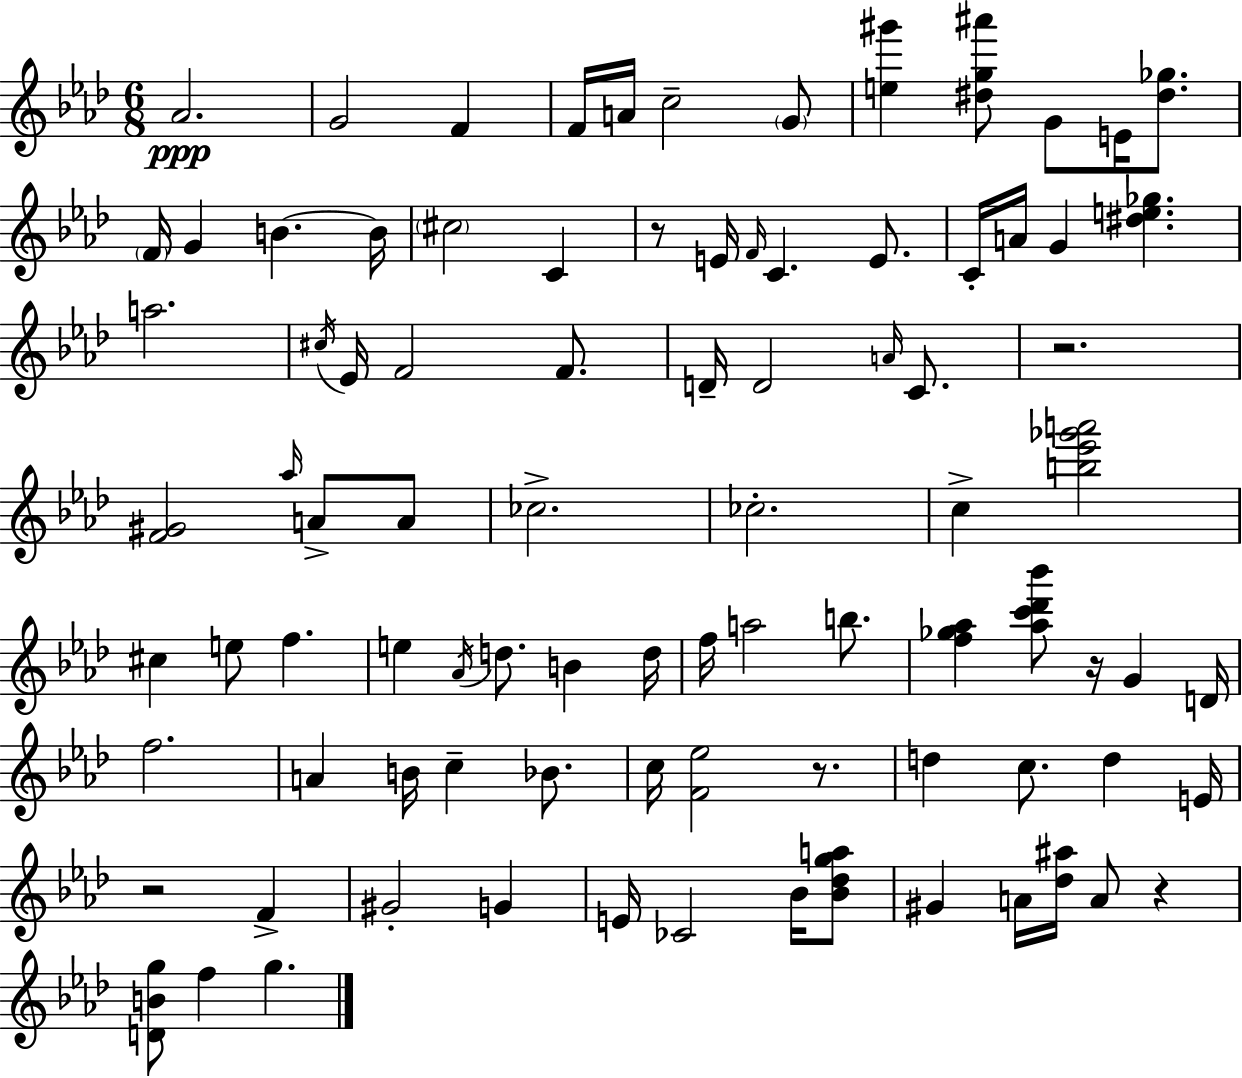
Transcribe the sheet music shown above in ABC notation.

X:1
T:
M:6/8
L:1/8
K:Ab
!ppp!A6 | G4 F2 | F/2 =A/2 !tenuto!c4 G | [=e^g']2 [^d=g^a'] =G =E/2 [^d_g]3/2 |
F/2 G2 =B3- =B/2 | ^c4 =C2 | z =E/2 {F/2} C3 =E3/2 | .C/2 =A/2 G2 [^d=e_g]3 |
=a6 | {/^c/2} E/2 F4 F3/2 | !tenuto!=D/2 =D4 {=A/2} C3/2 | z6 |
[F^G]4 {a/2} !accent!=A =A | !accent!_c6 | ._c6 | !accent!c2 [=be'_g'=a']4 |
^c2 =e f3 | =e2 {/A/2} =d3/2 =B2 =d/2 | f/2 =a4 =b3/2 | [f_ga]2 [ac'd'b'] z/2 =G2 =D/2 |
f6 | =A2 =B/2 !tenuto!c2 _B3/2 | c/2 [Fe]4 z3/2 | =d2 c3/2 =d2 =E/2 |
z4 !accent!F2 | .^G4 =G2 | =E/2 _C4 B/2 [Bdg=a] | ^G2 =A/2 [d^a]/2 =A z2 |
[=D=Bg] f2 g3 |]